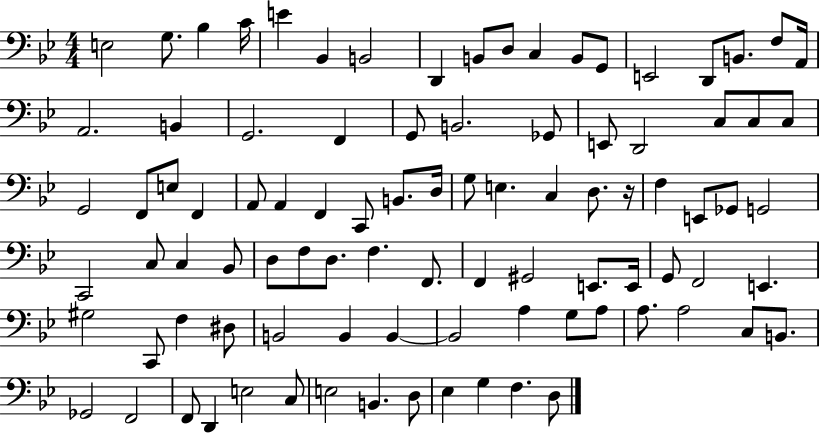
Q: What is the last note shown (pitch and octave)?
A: D3